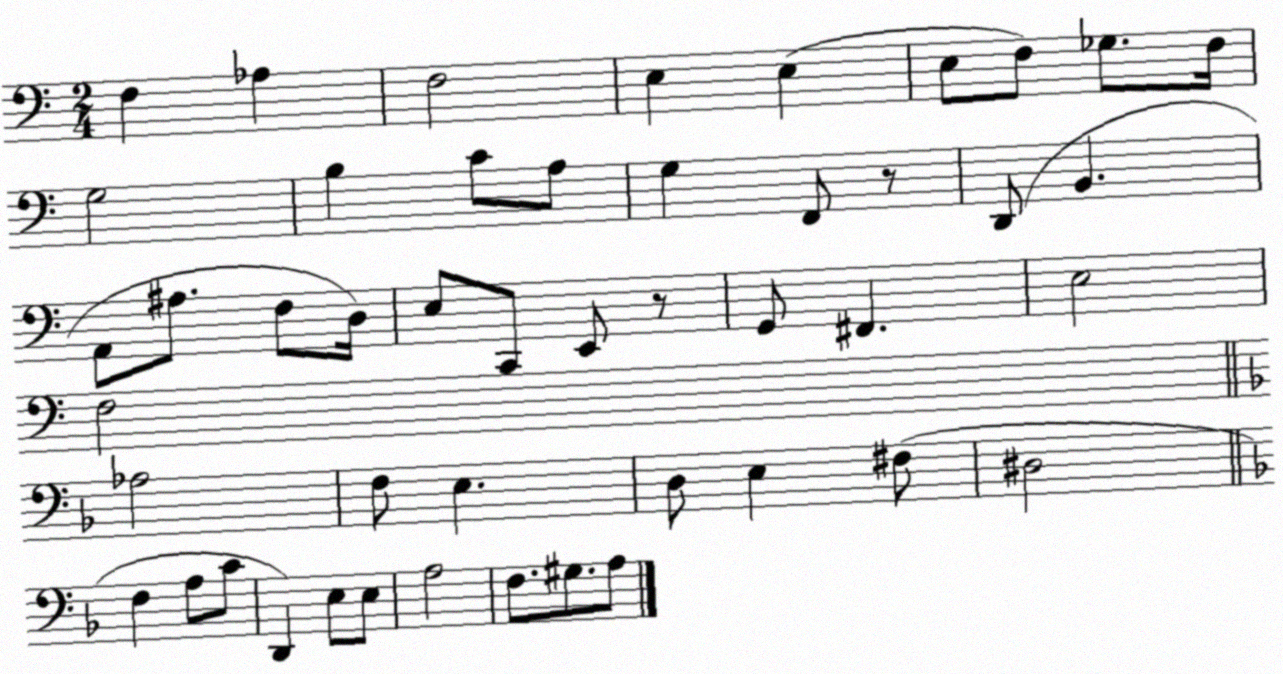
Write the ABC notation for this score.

X:1
T:
M:2/4
L:1/8
K:C clef=bass
F,2 _A,2 | F,4 | E,2 (E,2 | E, F,) _G,3/2 F,/2 |
G,4 | B,2 C A, | G,2 F,, z | (D,, B,,3 |
A,, ^A,3/2 F, D,/2) | E, C,, E,, z | G,, ^F,,3 | E,4 |
F,4 ||
K:F clef=bass
_A,4 | F, E,3 | D, E,2 (^F, | ^D,4 ||
K:F clef=bass
F,2 A, C | D,,2) E, E, | A,4 | F,3/2 ^G,3/2 A, |]